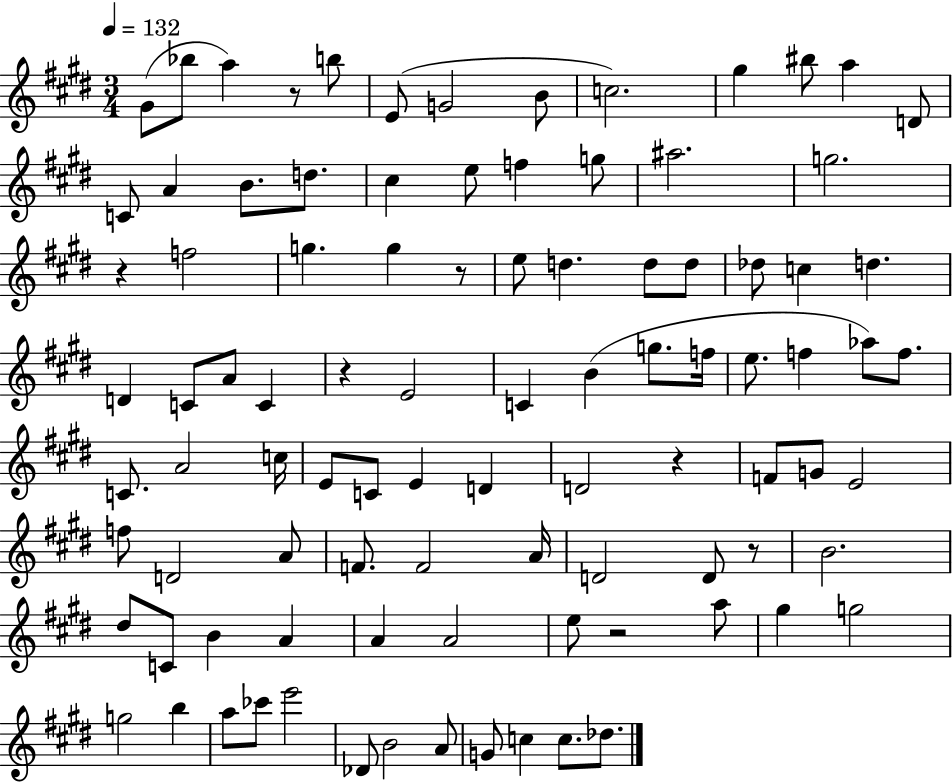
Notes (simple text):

G#4/e Bb5/e A5/q R/e B5/e E4/e G4/h B4/e C5/h. G#5/q B#5/e A5/q D4/e C4/e A4/q B4/e. D5/e. C#5/q E5/e F5/q G5/e A#5/h. G5/h. R/q F5/h G5/q. G5/q R/e E5/e D5/q. D5/e D5/e Db5/e C5/q D5/q. D4/q C4/e A4/e C4/q R/q E4/h C4/q B4/q G5/e. F5/s E5/e. F5/q Ab5/e F5/e. C4/e. A4/h C5/s E4/e C4/e E4/q D4/q D4/h R/q F4/e G4/e E4/h F5/e D4/h A4/e F4/e. F4/h A4/s D4/h D4/e R/e B4/h. D#5/e C4/e B4/q A4/q A4/q A4/h E5/e R/h A5/e G#5/q G5/h G5/h B5/q A5/e Cb6/e E6/h Db4/e B4/h A4/e G4/e C5/q C5/e. Db5/e.